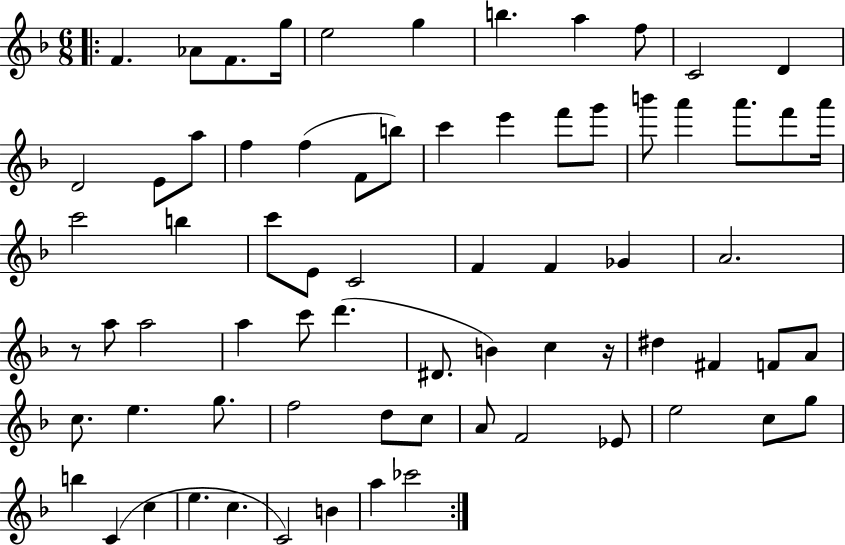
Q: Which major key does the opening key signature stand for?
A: F major